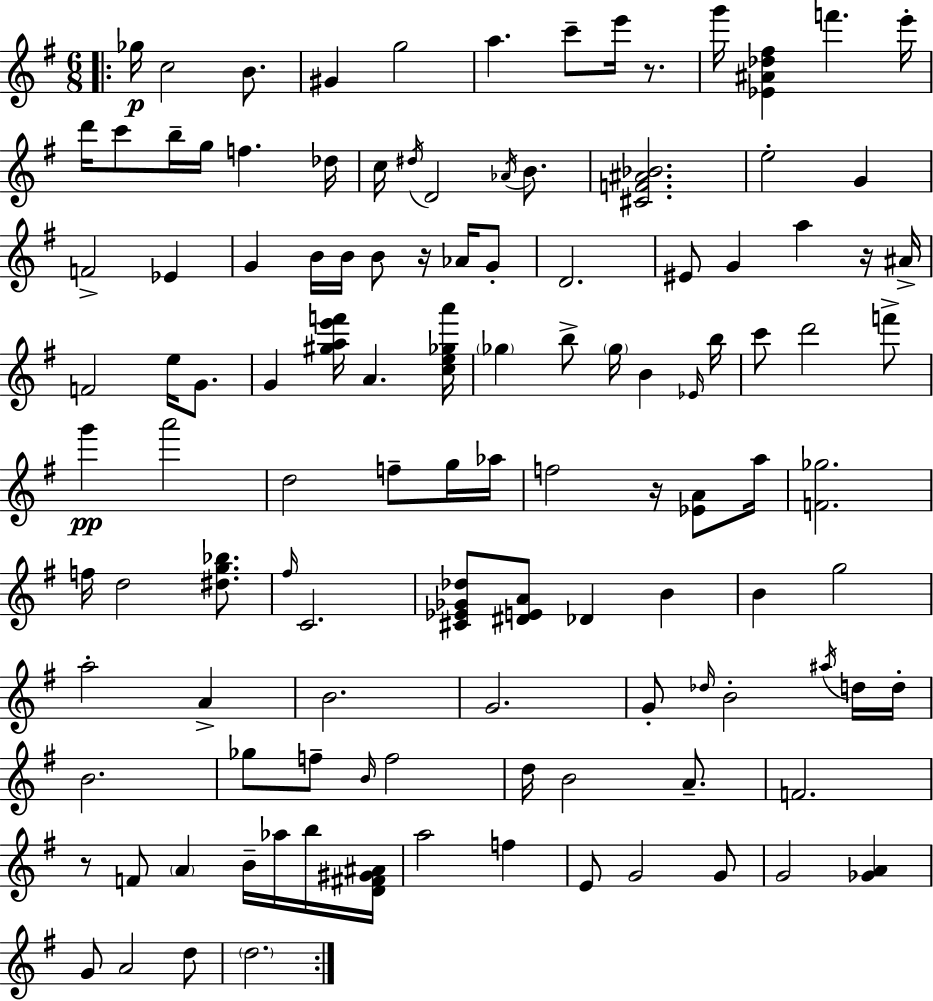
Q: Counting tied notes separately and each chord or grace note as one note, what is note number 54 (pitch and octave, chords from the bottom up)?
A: D6